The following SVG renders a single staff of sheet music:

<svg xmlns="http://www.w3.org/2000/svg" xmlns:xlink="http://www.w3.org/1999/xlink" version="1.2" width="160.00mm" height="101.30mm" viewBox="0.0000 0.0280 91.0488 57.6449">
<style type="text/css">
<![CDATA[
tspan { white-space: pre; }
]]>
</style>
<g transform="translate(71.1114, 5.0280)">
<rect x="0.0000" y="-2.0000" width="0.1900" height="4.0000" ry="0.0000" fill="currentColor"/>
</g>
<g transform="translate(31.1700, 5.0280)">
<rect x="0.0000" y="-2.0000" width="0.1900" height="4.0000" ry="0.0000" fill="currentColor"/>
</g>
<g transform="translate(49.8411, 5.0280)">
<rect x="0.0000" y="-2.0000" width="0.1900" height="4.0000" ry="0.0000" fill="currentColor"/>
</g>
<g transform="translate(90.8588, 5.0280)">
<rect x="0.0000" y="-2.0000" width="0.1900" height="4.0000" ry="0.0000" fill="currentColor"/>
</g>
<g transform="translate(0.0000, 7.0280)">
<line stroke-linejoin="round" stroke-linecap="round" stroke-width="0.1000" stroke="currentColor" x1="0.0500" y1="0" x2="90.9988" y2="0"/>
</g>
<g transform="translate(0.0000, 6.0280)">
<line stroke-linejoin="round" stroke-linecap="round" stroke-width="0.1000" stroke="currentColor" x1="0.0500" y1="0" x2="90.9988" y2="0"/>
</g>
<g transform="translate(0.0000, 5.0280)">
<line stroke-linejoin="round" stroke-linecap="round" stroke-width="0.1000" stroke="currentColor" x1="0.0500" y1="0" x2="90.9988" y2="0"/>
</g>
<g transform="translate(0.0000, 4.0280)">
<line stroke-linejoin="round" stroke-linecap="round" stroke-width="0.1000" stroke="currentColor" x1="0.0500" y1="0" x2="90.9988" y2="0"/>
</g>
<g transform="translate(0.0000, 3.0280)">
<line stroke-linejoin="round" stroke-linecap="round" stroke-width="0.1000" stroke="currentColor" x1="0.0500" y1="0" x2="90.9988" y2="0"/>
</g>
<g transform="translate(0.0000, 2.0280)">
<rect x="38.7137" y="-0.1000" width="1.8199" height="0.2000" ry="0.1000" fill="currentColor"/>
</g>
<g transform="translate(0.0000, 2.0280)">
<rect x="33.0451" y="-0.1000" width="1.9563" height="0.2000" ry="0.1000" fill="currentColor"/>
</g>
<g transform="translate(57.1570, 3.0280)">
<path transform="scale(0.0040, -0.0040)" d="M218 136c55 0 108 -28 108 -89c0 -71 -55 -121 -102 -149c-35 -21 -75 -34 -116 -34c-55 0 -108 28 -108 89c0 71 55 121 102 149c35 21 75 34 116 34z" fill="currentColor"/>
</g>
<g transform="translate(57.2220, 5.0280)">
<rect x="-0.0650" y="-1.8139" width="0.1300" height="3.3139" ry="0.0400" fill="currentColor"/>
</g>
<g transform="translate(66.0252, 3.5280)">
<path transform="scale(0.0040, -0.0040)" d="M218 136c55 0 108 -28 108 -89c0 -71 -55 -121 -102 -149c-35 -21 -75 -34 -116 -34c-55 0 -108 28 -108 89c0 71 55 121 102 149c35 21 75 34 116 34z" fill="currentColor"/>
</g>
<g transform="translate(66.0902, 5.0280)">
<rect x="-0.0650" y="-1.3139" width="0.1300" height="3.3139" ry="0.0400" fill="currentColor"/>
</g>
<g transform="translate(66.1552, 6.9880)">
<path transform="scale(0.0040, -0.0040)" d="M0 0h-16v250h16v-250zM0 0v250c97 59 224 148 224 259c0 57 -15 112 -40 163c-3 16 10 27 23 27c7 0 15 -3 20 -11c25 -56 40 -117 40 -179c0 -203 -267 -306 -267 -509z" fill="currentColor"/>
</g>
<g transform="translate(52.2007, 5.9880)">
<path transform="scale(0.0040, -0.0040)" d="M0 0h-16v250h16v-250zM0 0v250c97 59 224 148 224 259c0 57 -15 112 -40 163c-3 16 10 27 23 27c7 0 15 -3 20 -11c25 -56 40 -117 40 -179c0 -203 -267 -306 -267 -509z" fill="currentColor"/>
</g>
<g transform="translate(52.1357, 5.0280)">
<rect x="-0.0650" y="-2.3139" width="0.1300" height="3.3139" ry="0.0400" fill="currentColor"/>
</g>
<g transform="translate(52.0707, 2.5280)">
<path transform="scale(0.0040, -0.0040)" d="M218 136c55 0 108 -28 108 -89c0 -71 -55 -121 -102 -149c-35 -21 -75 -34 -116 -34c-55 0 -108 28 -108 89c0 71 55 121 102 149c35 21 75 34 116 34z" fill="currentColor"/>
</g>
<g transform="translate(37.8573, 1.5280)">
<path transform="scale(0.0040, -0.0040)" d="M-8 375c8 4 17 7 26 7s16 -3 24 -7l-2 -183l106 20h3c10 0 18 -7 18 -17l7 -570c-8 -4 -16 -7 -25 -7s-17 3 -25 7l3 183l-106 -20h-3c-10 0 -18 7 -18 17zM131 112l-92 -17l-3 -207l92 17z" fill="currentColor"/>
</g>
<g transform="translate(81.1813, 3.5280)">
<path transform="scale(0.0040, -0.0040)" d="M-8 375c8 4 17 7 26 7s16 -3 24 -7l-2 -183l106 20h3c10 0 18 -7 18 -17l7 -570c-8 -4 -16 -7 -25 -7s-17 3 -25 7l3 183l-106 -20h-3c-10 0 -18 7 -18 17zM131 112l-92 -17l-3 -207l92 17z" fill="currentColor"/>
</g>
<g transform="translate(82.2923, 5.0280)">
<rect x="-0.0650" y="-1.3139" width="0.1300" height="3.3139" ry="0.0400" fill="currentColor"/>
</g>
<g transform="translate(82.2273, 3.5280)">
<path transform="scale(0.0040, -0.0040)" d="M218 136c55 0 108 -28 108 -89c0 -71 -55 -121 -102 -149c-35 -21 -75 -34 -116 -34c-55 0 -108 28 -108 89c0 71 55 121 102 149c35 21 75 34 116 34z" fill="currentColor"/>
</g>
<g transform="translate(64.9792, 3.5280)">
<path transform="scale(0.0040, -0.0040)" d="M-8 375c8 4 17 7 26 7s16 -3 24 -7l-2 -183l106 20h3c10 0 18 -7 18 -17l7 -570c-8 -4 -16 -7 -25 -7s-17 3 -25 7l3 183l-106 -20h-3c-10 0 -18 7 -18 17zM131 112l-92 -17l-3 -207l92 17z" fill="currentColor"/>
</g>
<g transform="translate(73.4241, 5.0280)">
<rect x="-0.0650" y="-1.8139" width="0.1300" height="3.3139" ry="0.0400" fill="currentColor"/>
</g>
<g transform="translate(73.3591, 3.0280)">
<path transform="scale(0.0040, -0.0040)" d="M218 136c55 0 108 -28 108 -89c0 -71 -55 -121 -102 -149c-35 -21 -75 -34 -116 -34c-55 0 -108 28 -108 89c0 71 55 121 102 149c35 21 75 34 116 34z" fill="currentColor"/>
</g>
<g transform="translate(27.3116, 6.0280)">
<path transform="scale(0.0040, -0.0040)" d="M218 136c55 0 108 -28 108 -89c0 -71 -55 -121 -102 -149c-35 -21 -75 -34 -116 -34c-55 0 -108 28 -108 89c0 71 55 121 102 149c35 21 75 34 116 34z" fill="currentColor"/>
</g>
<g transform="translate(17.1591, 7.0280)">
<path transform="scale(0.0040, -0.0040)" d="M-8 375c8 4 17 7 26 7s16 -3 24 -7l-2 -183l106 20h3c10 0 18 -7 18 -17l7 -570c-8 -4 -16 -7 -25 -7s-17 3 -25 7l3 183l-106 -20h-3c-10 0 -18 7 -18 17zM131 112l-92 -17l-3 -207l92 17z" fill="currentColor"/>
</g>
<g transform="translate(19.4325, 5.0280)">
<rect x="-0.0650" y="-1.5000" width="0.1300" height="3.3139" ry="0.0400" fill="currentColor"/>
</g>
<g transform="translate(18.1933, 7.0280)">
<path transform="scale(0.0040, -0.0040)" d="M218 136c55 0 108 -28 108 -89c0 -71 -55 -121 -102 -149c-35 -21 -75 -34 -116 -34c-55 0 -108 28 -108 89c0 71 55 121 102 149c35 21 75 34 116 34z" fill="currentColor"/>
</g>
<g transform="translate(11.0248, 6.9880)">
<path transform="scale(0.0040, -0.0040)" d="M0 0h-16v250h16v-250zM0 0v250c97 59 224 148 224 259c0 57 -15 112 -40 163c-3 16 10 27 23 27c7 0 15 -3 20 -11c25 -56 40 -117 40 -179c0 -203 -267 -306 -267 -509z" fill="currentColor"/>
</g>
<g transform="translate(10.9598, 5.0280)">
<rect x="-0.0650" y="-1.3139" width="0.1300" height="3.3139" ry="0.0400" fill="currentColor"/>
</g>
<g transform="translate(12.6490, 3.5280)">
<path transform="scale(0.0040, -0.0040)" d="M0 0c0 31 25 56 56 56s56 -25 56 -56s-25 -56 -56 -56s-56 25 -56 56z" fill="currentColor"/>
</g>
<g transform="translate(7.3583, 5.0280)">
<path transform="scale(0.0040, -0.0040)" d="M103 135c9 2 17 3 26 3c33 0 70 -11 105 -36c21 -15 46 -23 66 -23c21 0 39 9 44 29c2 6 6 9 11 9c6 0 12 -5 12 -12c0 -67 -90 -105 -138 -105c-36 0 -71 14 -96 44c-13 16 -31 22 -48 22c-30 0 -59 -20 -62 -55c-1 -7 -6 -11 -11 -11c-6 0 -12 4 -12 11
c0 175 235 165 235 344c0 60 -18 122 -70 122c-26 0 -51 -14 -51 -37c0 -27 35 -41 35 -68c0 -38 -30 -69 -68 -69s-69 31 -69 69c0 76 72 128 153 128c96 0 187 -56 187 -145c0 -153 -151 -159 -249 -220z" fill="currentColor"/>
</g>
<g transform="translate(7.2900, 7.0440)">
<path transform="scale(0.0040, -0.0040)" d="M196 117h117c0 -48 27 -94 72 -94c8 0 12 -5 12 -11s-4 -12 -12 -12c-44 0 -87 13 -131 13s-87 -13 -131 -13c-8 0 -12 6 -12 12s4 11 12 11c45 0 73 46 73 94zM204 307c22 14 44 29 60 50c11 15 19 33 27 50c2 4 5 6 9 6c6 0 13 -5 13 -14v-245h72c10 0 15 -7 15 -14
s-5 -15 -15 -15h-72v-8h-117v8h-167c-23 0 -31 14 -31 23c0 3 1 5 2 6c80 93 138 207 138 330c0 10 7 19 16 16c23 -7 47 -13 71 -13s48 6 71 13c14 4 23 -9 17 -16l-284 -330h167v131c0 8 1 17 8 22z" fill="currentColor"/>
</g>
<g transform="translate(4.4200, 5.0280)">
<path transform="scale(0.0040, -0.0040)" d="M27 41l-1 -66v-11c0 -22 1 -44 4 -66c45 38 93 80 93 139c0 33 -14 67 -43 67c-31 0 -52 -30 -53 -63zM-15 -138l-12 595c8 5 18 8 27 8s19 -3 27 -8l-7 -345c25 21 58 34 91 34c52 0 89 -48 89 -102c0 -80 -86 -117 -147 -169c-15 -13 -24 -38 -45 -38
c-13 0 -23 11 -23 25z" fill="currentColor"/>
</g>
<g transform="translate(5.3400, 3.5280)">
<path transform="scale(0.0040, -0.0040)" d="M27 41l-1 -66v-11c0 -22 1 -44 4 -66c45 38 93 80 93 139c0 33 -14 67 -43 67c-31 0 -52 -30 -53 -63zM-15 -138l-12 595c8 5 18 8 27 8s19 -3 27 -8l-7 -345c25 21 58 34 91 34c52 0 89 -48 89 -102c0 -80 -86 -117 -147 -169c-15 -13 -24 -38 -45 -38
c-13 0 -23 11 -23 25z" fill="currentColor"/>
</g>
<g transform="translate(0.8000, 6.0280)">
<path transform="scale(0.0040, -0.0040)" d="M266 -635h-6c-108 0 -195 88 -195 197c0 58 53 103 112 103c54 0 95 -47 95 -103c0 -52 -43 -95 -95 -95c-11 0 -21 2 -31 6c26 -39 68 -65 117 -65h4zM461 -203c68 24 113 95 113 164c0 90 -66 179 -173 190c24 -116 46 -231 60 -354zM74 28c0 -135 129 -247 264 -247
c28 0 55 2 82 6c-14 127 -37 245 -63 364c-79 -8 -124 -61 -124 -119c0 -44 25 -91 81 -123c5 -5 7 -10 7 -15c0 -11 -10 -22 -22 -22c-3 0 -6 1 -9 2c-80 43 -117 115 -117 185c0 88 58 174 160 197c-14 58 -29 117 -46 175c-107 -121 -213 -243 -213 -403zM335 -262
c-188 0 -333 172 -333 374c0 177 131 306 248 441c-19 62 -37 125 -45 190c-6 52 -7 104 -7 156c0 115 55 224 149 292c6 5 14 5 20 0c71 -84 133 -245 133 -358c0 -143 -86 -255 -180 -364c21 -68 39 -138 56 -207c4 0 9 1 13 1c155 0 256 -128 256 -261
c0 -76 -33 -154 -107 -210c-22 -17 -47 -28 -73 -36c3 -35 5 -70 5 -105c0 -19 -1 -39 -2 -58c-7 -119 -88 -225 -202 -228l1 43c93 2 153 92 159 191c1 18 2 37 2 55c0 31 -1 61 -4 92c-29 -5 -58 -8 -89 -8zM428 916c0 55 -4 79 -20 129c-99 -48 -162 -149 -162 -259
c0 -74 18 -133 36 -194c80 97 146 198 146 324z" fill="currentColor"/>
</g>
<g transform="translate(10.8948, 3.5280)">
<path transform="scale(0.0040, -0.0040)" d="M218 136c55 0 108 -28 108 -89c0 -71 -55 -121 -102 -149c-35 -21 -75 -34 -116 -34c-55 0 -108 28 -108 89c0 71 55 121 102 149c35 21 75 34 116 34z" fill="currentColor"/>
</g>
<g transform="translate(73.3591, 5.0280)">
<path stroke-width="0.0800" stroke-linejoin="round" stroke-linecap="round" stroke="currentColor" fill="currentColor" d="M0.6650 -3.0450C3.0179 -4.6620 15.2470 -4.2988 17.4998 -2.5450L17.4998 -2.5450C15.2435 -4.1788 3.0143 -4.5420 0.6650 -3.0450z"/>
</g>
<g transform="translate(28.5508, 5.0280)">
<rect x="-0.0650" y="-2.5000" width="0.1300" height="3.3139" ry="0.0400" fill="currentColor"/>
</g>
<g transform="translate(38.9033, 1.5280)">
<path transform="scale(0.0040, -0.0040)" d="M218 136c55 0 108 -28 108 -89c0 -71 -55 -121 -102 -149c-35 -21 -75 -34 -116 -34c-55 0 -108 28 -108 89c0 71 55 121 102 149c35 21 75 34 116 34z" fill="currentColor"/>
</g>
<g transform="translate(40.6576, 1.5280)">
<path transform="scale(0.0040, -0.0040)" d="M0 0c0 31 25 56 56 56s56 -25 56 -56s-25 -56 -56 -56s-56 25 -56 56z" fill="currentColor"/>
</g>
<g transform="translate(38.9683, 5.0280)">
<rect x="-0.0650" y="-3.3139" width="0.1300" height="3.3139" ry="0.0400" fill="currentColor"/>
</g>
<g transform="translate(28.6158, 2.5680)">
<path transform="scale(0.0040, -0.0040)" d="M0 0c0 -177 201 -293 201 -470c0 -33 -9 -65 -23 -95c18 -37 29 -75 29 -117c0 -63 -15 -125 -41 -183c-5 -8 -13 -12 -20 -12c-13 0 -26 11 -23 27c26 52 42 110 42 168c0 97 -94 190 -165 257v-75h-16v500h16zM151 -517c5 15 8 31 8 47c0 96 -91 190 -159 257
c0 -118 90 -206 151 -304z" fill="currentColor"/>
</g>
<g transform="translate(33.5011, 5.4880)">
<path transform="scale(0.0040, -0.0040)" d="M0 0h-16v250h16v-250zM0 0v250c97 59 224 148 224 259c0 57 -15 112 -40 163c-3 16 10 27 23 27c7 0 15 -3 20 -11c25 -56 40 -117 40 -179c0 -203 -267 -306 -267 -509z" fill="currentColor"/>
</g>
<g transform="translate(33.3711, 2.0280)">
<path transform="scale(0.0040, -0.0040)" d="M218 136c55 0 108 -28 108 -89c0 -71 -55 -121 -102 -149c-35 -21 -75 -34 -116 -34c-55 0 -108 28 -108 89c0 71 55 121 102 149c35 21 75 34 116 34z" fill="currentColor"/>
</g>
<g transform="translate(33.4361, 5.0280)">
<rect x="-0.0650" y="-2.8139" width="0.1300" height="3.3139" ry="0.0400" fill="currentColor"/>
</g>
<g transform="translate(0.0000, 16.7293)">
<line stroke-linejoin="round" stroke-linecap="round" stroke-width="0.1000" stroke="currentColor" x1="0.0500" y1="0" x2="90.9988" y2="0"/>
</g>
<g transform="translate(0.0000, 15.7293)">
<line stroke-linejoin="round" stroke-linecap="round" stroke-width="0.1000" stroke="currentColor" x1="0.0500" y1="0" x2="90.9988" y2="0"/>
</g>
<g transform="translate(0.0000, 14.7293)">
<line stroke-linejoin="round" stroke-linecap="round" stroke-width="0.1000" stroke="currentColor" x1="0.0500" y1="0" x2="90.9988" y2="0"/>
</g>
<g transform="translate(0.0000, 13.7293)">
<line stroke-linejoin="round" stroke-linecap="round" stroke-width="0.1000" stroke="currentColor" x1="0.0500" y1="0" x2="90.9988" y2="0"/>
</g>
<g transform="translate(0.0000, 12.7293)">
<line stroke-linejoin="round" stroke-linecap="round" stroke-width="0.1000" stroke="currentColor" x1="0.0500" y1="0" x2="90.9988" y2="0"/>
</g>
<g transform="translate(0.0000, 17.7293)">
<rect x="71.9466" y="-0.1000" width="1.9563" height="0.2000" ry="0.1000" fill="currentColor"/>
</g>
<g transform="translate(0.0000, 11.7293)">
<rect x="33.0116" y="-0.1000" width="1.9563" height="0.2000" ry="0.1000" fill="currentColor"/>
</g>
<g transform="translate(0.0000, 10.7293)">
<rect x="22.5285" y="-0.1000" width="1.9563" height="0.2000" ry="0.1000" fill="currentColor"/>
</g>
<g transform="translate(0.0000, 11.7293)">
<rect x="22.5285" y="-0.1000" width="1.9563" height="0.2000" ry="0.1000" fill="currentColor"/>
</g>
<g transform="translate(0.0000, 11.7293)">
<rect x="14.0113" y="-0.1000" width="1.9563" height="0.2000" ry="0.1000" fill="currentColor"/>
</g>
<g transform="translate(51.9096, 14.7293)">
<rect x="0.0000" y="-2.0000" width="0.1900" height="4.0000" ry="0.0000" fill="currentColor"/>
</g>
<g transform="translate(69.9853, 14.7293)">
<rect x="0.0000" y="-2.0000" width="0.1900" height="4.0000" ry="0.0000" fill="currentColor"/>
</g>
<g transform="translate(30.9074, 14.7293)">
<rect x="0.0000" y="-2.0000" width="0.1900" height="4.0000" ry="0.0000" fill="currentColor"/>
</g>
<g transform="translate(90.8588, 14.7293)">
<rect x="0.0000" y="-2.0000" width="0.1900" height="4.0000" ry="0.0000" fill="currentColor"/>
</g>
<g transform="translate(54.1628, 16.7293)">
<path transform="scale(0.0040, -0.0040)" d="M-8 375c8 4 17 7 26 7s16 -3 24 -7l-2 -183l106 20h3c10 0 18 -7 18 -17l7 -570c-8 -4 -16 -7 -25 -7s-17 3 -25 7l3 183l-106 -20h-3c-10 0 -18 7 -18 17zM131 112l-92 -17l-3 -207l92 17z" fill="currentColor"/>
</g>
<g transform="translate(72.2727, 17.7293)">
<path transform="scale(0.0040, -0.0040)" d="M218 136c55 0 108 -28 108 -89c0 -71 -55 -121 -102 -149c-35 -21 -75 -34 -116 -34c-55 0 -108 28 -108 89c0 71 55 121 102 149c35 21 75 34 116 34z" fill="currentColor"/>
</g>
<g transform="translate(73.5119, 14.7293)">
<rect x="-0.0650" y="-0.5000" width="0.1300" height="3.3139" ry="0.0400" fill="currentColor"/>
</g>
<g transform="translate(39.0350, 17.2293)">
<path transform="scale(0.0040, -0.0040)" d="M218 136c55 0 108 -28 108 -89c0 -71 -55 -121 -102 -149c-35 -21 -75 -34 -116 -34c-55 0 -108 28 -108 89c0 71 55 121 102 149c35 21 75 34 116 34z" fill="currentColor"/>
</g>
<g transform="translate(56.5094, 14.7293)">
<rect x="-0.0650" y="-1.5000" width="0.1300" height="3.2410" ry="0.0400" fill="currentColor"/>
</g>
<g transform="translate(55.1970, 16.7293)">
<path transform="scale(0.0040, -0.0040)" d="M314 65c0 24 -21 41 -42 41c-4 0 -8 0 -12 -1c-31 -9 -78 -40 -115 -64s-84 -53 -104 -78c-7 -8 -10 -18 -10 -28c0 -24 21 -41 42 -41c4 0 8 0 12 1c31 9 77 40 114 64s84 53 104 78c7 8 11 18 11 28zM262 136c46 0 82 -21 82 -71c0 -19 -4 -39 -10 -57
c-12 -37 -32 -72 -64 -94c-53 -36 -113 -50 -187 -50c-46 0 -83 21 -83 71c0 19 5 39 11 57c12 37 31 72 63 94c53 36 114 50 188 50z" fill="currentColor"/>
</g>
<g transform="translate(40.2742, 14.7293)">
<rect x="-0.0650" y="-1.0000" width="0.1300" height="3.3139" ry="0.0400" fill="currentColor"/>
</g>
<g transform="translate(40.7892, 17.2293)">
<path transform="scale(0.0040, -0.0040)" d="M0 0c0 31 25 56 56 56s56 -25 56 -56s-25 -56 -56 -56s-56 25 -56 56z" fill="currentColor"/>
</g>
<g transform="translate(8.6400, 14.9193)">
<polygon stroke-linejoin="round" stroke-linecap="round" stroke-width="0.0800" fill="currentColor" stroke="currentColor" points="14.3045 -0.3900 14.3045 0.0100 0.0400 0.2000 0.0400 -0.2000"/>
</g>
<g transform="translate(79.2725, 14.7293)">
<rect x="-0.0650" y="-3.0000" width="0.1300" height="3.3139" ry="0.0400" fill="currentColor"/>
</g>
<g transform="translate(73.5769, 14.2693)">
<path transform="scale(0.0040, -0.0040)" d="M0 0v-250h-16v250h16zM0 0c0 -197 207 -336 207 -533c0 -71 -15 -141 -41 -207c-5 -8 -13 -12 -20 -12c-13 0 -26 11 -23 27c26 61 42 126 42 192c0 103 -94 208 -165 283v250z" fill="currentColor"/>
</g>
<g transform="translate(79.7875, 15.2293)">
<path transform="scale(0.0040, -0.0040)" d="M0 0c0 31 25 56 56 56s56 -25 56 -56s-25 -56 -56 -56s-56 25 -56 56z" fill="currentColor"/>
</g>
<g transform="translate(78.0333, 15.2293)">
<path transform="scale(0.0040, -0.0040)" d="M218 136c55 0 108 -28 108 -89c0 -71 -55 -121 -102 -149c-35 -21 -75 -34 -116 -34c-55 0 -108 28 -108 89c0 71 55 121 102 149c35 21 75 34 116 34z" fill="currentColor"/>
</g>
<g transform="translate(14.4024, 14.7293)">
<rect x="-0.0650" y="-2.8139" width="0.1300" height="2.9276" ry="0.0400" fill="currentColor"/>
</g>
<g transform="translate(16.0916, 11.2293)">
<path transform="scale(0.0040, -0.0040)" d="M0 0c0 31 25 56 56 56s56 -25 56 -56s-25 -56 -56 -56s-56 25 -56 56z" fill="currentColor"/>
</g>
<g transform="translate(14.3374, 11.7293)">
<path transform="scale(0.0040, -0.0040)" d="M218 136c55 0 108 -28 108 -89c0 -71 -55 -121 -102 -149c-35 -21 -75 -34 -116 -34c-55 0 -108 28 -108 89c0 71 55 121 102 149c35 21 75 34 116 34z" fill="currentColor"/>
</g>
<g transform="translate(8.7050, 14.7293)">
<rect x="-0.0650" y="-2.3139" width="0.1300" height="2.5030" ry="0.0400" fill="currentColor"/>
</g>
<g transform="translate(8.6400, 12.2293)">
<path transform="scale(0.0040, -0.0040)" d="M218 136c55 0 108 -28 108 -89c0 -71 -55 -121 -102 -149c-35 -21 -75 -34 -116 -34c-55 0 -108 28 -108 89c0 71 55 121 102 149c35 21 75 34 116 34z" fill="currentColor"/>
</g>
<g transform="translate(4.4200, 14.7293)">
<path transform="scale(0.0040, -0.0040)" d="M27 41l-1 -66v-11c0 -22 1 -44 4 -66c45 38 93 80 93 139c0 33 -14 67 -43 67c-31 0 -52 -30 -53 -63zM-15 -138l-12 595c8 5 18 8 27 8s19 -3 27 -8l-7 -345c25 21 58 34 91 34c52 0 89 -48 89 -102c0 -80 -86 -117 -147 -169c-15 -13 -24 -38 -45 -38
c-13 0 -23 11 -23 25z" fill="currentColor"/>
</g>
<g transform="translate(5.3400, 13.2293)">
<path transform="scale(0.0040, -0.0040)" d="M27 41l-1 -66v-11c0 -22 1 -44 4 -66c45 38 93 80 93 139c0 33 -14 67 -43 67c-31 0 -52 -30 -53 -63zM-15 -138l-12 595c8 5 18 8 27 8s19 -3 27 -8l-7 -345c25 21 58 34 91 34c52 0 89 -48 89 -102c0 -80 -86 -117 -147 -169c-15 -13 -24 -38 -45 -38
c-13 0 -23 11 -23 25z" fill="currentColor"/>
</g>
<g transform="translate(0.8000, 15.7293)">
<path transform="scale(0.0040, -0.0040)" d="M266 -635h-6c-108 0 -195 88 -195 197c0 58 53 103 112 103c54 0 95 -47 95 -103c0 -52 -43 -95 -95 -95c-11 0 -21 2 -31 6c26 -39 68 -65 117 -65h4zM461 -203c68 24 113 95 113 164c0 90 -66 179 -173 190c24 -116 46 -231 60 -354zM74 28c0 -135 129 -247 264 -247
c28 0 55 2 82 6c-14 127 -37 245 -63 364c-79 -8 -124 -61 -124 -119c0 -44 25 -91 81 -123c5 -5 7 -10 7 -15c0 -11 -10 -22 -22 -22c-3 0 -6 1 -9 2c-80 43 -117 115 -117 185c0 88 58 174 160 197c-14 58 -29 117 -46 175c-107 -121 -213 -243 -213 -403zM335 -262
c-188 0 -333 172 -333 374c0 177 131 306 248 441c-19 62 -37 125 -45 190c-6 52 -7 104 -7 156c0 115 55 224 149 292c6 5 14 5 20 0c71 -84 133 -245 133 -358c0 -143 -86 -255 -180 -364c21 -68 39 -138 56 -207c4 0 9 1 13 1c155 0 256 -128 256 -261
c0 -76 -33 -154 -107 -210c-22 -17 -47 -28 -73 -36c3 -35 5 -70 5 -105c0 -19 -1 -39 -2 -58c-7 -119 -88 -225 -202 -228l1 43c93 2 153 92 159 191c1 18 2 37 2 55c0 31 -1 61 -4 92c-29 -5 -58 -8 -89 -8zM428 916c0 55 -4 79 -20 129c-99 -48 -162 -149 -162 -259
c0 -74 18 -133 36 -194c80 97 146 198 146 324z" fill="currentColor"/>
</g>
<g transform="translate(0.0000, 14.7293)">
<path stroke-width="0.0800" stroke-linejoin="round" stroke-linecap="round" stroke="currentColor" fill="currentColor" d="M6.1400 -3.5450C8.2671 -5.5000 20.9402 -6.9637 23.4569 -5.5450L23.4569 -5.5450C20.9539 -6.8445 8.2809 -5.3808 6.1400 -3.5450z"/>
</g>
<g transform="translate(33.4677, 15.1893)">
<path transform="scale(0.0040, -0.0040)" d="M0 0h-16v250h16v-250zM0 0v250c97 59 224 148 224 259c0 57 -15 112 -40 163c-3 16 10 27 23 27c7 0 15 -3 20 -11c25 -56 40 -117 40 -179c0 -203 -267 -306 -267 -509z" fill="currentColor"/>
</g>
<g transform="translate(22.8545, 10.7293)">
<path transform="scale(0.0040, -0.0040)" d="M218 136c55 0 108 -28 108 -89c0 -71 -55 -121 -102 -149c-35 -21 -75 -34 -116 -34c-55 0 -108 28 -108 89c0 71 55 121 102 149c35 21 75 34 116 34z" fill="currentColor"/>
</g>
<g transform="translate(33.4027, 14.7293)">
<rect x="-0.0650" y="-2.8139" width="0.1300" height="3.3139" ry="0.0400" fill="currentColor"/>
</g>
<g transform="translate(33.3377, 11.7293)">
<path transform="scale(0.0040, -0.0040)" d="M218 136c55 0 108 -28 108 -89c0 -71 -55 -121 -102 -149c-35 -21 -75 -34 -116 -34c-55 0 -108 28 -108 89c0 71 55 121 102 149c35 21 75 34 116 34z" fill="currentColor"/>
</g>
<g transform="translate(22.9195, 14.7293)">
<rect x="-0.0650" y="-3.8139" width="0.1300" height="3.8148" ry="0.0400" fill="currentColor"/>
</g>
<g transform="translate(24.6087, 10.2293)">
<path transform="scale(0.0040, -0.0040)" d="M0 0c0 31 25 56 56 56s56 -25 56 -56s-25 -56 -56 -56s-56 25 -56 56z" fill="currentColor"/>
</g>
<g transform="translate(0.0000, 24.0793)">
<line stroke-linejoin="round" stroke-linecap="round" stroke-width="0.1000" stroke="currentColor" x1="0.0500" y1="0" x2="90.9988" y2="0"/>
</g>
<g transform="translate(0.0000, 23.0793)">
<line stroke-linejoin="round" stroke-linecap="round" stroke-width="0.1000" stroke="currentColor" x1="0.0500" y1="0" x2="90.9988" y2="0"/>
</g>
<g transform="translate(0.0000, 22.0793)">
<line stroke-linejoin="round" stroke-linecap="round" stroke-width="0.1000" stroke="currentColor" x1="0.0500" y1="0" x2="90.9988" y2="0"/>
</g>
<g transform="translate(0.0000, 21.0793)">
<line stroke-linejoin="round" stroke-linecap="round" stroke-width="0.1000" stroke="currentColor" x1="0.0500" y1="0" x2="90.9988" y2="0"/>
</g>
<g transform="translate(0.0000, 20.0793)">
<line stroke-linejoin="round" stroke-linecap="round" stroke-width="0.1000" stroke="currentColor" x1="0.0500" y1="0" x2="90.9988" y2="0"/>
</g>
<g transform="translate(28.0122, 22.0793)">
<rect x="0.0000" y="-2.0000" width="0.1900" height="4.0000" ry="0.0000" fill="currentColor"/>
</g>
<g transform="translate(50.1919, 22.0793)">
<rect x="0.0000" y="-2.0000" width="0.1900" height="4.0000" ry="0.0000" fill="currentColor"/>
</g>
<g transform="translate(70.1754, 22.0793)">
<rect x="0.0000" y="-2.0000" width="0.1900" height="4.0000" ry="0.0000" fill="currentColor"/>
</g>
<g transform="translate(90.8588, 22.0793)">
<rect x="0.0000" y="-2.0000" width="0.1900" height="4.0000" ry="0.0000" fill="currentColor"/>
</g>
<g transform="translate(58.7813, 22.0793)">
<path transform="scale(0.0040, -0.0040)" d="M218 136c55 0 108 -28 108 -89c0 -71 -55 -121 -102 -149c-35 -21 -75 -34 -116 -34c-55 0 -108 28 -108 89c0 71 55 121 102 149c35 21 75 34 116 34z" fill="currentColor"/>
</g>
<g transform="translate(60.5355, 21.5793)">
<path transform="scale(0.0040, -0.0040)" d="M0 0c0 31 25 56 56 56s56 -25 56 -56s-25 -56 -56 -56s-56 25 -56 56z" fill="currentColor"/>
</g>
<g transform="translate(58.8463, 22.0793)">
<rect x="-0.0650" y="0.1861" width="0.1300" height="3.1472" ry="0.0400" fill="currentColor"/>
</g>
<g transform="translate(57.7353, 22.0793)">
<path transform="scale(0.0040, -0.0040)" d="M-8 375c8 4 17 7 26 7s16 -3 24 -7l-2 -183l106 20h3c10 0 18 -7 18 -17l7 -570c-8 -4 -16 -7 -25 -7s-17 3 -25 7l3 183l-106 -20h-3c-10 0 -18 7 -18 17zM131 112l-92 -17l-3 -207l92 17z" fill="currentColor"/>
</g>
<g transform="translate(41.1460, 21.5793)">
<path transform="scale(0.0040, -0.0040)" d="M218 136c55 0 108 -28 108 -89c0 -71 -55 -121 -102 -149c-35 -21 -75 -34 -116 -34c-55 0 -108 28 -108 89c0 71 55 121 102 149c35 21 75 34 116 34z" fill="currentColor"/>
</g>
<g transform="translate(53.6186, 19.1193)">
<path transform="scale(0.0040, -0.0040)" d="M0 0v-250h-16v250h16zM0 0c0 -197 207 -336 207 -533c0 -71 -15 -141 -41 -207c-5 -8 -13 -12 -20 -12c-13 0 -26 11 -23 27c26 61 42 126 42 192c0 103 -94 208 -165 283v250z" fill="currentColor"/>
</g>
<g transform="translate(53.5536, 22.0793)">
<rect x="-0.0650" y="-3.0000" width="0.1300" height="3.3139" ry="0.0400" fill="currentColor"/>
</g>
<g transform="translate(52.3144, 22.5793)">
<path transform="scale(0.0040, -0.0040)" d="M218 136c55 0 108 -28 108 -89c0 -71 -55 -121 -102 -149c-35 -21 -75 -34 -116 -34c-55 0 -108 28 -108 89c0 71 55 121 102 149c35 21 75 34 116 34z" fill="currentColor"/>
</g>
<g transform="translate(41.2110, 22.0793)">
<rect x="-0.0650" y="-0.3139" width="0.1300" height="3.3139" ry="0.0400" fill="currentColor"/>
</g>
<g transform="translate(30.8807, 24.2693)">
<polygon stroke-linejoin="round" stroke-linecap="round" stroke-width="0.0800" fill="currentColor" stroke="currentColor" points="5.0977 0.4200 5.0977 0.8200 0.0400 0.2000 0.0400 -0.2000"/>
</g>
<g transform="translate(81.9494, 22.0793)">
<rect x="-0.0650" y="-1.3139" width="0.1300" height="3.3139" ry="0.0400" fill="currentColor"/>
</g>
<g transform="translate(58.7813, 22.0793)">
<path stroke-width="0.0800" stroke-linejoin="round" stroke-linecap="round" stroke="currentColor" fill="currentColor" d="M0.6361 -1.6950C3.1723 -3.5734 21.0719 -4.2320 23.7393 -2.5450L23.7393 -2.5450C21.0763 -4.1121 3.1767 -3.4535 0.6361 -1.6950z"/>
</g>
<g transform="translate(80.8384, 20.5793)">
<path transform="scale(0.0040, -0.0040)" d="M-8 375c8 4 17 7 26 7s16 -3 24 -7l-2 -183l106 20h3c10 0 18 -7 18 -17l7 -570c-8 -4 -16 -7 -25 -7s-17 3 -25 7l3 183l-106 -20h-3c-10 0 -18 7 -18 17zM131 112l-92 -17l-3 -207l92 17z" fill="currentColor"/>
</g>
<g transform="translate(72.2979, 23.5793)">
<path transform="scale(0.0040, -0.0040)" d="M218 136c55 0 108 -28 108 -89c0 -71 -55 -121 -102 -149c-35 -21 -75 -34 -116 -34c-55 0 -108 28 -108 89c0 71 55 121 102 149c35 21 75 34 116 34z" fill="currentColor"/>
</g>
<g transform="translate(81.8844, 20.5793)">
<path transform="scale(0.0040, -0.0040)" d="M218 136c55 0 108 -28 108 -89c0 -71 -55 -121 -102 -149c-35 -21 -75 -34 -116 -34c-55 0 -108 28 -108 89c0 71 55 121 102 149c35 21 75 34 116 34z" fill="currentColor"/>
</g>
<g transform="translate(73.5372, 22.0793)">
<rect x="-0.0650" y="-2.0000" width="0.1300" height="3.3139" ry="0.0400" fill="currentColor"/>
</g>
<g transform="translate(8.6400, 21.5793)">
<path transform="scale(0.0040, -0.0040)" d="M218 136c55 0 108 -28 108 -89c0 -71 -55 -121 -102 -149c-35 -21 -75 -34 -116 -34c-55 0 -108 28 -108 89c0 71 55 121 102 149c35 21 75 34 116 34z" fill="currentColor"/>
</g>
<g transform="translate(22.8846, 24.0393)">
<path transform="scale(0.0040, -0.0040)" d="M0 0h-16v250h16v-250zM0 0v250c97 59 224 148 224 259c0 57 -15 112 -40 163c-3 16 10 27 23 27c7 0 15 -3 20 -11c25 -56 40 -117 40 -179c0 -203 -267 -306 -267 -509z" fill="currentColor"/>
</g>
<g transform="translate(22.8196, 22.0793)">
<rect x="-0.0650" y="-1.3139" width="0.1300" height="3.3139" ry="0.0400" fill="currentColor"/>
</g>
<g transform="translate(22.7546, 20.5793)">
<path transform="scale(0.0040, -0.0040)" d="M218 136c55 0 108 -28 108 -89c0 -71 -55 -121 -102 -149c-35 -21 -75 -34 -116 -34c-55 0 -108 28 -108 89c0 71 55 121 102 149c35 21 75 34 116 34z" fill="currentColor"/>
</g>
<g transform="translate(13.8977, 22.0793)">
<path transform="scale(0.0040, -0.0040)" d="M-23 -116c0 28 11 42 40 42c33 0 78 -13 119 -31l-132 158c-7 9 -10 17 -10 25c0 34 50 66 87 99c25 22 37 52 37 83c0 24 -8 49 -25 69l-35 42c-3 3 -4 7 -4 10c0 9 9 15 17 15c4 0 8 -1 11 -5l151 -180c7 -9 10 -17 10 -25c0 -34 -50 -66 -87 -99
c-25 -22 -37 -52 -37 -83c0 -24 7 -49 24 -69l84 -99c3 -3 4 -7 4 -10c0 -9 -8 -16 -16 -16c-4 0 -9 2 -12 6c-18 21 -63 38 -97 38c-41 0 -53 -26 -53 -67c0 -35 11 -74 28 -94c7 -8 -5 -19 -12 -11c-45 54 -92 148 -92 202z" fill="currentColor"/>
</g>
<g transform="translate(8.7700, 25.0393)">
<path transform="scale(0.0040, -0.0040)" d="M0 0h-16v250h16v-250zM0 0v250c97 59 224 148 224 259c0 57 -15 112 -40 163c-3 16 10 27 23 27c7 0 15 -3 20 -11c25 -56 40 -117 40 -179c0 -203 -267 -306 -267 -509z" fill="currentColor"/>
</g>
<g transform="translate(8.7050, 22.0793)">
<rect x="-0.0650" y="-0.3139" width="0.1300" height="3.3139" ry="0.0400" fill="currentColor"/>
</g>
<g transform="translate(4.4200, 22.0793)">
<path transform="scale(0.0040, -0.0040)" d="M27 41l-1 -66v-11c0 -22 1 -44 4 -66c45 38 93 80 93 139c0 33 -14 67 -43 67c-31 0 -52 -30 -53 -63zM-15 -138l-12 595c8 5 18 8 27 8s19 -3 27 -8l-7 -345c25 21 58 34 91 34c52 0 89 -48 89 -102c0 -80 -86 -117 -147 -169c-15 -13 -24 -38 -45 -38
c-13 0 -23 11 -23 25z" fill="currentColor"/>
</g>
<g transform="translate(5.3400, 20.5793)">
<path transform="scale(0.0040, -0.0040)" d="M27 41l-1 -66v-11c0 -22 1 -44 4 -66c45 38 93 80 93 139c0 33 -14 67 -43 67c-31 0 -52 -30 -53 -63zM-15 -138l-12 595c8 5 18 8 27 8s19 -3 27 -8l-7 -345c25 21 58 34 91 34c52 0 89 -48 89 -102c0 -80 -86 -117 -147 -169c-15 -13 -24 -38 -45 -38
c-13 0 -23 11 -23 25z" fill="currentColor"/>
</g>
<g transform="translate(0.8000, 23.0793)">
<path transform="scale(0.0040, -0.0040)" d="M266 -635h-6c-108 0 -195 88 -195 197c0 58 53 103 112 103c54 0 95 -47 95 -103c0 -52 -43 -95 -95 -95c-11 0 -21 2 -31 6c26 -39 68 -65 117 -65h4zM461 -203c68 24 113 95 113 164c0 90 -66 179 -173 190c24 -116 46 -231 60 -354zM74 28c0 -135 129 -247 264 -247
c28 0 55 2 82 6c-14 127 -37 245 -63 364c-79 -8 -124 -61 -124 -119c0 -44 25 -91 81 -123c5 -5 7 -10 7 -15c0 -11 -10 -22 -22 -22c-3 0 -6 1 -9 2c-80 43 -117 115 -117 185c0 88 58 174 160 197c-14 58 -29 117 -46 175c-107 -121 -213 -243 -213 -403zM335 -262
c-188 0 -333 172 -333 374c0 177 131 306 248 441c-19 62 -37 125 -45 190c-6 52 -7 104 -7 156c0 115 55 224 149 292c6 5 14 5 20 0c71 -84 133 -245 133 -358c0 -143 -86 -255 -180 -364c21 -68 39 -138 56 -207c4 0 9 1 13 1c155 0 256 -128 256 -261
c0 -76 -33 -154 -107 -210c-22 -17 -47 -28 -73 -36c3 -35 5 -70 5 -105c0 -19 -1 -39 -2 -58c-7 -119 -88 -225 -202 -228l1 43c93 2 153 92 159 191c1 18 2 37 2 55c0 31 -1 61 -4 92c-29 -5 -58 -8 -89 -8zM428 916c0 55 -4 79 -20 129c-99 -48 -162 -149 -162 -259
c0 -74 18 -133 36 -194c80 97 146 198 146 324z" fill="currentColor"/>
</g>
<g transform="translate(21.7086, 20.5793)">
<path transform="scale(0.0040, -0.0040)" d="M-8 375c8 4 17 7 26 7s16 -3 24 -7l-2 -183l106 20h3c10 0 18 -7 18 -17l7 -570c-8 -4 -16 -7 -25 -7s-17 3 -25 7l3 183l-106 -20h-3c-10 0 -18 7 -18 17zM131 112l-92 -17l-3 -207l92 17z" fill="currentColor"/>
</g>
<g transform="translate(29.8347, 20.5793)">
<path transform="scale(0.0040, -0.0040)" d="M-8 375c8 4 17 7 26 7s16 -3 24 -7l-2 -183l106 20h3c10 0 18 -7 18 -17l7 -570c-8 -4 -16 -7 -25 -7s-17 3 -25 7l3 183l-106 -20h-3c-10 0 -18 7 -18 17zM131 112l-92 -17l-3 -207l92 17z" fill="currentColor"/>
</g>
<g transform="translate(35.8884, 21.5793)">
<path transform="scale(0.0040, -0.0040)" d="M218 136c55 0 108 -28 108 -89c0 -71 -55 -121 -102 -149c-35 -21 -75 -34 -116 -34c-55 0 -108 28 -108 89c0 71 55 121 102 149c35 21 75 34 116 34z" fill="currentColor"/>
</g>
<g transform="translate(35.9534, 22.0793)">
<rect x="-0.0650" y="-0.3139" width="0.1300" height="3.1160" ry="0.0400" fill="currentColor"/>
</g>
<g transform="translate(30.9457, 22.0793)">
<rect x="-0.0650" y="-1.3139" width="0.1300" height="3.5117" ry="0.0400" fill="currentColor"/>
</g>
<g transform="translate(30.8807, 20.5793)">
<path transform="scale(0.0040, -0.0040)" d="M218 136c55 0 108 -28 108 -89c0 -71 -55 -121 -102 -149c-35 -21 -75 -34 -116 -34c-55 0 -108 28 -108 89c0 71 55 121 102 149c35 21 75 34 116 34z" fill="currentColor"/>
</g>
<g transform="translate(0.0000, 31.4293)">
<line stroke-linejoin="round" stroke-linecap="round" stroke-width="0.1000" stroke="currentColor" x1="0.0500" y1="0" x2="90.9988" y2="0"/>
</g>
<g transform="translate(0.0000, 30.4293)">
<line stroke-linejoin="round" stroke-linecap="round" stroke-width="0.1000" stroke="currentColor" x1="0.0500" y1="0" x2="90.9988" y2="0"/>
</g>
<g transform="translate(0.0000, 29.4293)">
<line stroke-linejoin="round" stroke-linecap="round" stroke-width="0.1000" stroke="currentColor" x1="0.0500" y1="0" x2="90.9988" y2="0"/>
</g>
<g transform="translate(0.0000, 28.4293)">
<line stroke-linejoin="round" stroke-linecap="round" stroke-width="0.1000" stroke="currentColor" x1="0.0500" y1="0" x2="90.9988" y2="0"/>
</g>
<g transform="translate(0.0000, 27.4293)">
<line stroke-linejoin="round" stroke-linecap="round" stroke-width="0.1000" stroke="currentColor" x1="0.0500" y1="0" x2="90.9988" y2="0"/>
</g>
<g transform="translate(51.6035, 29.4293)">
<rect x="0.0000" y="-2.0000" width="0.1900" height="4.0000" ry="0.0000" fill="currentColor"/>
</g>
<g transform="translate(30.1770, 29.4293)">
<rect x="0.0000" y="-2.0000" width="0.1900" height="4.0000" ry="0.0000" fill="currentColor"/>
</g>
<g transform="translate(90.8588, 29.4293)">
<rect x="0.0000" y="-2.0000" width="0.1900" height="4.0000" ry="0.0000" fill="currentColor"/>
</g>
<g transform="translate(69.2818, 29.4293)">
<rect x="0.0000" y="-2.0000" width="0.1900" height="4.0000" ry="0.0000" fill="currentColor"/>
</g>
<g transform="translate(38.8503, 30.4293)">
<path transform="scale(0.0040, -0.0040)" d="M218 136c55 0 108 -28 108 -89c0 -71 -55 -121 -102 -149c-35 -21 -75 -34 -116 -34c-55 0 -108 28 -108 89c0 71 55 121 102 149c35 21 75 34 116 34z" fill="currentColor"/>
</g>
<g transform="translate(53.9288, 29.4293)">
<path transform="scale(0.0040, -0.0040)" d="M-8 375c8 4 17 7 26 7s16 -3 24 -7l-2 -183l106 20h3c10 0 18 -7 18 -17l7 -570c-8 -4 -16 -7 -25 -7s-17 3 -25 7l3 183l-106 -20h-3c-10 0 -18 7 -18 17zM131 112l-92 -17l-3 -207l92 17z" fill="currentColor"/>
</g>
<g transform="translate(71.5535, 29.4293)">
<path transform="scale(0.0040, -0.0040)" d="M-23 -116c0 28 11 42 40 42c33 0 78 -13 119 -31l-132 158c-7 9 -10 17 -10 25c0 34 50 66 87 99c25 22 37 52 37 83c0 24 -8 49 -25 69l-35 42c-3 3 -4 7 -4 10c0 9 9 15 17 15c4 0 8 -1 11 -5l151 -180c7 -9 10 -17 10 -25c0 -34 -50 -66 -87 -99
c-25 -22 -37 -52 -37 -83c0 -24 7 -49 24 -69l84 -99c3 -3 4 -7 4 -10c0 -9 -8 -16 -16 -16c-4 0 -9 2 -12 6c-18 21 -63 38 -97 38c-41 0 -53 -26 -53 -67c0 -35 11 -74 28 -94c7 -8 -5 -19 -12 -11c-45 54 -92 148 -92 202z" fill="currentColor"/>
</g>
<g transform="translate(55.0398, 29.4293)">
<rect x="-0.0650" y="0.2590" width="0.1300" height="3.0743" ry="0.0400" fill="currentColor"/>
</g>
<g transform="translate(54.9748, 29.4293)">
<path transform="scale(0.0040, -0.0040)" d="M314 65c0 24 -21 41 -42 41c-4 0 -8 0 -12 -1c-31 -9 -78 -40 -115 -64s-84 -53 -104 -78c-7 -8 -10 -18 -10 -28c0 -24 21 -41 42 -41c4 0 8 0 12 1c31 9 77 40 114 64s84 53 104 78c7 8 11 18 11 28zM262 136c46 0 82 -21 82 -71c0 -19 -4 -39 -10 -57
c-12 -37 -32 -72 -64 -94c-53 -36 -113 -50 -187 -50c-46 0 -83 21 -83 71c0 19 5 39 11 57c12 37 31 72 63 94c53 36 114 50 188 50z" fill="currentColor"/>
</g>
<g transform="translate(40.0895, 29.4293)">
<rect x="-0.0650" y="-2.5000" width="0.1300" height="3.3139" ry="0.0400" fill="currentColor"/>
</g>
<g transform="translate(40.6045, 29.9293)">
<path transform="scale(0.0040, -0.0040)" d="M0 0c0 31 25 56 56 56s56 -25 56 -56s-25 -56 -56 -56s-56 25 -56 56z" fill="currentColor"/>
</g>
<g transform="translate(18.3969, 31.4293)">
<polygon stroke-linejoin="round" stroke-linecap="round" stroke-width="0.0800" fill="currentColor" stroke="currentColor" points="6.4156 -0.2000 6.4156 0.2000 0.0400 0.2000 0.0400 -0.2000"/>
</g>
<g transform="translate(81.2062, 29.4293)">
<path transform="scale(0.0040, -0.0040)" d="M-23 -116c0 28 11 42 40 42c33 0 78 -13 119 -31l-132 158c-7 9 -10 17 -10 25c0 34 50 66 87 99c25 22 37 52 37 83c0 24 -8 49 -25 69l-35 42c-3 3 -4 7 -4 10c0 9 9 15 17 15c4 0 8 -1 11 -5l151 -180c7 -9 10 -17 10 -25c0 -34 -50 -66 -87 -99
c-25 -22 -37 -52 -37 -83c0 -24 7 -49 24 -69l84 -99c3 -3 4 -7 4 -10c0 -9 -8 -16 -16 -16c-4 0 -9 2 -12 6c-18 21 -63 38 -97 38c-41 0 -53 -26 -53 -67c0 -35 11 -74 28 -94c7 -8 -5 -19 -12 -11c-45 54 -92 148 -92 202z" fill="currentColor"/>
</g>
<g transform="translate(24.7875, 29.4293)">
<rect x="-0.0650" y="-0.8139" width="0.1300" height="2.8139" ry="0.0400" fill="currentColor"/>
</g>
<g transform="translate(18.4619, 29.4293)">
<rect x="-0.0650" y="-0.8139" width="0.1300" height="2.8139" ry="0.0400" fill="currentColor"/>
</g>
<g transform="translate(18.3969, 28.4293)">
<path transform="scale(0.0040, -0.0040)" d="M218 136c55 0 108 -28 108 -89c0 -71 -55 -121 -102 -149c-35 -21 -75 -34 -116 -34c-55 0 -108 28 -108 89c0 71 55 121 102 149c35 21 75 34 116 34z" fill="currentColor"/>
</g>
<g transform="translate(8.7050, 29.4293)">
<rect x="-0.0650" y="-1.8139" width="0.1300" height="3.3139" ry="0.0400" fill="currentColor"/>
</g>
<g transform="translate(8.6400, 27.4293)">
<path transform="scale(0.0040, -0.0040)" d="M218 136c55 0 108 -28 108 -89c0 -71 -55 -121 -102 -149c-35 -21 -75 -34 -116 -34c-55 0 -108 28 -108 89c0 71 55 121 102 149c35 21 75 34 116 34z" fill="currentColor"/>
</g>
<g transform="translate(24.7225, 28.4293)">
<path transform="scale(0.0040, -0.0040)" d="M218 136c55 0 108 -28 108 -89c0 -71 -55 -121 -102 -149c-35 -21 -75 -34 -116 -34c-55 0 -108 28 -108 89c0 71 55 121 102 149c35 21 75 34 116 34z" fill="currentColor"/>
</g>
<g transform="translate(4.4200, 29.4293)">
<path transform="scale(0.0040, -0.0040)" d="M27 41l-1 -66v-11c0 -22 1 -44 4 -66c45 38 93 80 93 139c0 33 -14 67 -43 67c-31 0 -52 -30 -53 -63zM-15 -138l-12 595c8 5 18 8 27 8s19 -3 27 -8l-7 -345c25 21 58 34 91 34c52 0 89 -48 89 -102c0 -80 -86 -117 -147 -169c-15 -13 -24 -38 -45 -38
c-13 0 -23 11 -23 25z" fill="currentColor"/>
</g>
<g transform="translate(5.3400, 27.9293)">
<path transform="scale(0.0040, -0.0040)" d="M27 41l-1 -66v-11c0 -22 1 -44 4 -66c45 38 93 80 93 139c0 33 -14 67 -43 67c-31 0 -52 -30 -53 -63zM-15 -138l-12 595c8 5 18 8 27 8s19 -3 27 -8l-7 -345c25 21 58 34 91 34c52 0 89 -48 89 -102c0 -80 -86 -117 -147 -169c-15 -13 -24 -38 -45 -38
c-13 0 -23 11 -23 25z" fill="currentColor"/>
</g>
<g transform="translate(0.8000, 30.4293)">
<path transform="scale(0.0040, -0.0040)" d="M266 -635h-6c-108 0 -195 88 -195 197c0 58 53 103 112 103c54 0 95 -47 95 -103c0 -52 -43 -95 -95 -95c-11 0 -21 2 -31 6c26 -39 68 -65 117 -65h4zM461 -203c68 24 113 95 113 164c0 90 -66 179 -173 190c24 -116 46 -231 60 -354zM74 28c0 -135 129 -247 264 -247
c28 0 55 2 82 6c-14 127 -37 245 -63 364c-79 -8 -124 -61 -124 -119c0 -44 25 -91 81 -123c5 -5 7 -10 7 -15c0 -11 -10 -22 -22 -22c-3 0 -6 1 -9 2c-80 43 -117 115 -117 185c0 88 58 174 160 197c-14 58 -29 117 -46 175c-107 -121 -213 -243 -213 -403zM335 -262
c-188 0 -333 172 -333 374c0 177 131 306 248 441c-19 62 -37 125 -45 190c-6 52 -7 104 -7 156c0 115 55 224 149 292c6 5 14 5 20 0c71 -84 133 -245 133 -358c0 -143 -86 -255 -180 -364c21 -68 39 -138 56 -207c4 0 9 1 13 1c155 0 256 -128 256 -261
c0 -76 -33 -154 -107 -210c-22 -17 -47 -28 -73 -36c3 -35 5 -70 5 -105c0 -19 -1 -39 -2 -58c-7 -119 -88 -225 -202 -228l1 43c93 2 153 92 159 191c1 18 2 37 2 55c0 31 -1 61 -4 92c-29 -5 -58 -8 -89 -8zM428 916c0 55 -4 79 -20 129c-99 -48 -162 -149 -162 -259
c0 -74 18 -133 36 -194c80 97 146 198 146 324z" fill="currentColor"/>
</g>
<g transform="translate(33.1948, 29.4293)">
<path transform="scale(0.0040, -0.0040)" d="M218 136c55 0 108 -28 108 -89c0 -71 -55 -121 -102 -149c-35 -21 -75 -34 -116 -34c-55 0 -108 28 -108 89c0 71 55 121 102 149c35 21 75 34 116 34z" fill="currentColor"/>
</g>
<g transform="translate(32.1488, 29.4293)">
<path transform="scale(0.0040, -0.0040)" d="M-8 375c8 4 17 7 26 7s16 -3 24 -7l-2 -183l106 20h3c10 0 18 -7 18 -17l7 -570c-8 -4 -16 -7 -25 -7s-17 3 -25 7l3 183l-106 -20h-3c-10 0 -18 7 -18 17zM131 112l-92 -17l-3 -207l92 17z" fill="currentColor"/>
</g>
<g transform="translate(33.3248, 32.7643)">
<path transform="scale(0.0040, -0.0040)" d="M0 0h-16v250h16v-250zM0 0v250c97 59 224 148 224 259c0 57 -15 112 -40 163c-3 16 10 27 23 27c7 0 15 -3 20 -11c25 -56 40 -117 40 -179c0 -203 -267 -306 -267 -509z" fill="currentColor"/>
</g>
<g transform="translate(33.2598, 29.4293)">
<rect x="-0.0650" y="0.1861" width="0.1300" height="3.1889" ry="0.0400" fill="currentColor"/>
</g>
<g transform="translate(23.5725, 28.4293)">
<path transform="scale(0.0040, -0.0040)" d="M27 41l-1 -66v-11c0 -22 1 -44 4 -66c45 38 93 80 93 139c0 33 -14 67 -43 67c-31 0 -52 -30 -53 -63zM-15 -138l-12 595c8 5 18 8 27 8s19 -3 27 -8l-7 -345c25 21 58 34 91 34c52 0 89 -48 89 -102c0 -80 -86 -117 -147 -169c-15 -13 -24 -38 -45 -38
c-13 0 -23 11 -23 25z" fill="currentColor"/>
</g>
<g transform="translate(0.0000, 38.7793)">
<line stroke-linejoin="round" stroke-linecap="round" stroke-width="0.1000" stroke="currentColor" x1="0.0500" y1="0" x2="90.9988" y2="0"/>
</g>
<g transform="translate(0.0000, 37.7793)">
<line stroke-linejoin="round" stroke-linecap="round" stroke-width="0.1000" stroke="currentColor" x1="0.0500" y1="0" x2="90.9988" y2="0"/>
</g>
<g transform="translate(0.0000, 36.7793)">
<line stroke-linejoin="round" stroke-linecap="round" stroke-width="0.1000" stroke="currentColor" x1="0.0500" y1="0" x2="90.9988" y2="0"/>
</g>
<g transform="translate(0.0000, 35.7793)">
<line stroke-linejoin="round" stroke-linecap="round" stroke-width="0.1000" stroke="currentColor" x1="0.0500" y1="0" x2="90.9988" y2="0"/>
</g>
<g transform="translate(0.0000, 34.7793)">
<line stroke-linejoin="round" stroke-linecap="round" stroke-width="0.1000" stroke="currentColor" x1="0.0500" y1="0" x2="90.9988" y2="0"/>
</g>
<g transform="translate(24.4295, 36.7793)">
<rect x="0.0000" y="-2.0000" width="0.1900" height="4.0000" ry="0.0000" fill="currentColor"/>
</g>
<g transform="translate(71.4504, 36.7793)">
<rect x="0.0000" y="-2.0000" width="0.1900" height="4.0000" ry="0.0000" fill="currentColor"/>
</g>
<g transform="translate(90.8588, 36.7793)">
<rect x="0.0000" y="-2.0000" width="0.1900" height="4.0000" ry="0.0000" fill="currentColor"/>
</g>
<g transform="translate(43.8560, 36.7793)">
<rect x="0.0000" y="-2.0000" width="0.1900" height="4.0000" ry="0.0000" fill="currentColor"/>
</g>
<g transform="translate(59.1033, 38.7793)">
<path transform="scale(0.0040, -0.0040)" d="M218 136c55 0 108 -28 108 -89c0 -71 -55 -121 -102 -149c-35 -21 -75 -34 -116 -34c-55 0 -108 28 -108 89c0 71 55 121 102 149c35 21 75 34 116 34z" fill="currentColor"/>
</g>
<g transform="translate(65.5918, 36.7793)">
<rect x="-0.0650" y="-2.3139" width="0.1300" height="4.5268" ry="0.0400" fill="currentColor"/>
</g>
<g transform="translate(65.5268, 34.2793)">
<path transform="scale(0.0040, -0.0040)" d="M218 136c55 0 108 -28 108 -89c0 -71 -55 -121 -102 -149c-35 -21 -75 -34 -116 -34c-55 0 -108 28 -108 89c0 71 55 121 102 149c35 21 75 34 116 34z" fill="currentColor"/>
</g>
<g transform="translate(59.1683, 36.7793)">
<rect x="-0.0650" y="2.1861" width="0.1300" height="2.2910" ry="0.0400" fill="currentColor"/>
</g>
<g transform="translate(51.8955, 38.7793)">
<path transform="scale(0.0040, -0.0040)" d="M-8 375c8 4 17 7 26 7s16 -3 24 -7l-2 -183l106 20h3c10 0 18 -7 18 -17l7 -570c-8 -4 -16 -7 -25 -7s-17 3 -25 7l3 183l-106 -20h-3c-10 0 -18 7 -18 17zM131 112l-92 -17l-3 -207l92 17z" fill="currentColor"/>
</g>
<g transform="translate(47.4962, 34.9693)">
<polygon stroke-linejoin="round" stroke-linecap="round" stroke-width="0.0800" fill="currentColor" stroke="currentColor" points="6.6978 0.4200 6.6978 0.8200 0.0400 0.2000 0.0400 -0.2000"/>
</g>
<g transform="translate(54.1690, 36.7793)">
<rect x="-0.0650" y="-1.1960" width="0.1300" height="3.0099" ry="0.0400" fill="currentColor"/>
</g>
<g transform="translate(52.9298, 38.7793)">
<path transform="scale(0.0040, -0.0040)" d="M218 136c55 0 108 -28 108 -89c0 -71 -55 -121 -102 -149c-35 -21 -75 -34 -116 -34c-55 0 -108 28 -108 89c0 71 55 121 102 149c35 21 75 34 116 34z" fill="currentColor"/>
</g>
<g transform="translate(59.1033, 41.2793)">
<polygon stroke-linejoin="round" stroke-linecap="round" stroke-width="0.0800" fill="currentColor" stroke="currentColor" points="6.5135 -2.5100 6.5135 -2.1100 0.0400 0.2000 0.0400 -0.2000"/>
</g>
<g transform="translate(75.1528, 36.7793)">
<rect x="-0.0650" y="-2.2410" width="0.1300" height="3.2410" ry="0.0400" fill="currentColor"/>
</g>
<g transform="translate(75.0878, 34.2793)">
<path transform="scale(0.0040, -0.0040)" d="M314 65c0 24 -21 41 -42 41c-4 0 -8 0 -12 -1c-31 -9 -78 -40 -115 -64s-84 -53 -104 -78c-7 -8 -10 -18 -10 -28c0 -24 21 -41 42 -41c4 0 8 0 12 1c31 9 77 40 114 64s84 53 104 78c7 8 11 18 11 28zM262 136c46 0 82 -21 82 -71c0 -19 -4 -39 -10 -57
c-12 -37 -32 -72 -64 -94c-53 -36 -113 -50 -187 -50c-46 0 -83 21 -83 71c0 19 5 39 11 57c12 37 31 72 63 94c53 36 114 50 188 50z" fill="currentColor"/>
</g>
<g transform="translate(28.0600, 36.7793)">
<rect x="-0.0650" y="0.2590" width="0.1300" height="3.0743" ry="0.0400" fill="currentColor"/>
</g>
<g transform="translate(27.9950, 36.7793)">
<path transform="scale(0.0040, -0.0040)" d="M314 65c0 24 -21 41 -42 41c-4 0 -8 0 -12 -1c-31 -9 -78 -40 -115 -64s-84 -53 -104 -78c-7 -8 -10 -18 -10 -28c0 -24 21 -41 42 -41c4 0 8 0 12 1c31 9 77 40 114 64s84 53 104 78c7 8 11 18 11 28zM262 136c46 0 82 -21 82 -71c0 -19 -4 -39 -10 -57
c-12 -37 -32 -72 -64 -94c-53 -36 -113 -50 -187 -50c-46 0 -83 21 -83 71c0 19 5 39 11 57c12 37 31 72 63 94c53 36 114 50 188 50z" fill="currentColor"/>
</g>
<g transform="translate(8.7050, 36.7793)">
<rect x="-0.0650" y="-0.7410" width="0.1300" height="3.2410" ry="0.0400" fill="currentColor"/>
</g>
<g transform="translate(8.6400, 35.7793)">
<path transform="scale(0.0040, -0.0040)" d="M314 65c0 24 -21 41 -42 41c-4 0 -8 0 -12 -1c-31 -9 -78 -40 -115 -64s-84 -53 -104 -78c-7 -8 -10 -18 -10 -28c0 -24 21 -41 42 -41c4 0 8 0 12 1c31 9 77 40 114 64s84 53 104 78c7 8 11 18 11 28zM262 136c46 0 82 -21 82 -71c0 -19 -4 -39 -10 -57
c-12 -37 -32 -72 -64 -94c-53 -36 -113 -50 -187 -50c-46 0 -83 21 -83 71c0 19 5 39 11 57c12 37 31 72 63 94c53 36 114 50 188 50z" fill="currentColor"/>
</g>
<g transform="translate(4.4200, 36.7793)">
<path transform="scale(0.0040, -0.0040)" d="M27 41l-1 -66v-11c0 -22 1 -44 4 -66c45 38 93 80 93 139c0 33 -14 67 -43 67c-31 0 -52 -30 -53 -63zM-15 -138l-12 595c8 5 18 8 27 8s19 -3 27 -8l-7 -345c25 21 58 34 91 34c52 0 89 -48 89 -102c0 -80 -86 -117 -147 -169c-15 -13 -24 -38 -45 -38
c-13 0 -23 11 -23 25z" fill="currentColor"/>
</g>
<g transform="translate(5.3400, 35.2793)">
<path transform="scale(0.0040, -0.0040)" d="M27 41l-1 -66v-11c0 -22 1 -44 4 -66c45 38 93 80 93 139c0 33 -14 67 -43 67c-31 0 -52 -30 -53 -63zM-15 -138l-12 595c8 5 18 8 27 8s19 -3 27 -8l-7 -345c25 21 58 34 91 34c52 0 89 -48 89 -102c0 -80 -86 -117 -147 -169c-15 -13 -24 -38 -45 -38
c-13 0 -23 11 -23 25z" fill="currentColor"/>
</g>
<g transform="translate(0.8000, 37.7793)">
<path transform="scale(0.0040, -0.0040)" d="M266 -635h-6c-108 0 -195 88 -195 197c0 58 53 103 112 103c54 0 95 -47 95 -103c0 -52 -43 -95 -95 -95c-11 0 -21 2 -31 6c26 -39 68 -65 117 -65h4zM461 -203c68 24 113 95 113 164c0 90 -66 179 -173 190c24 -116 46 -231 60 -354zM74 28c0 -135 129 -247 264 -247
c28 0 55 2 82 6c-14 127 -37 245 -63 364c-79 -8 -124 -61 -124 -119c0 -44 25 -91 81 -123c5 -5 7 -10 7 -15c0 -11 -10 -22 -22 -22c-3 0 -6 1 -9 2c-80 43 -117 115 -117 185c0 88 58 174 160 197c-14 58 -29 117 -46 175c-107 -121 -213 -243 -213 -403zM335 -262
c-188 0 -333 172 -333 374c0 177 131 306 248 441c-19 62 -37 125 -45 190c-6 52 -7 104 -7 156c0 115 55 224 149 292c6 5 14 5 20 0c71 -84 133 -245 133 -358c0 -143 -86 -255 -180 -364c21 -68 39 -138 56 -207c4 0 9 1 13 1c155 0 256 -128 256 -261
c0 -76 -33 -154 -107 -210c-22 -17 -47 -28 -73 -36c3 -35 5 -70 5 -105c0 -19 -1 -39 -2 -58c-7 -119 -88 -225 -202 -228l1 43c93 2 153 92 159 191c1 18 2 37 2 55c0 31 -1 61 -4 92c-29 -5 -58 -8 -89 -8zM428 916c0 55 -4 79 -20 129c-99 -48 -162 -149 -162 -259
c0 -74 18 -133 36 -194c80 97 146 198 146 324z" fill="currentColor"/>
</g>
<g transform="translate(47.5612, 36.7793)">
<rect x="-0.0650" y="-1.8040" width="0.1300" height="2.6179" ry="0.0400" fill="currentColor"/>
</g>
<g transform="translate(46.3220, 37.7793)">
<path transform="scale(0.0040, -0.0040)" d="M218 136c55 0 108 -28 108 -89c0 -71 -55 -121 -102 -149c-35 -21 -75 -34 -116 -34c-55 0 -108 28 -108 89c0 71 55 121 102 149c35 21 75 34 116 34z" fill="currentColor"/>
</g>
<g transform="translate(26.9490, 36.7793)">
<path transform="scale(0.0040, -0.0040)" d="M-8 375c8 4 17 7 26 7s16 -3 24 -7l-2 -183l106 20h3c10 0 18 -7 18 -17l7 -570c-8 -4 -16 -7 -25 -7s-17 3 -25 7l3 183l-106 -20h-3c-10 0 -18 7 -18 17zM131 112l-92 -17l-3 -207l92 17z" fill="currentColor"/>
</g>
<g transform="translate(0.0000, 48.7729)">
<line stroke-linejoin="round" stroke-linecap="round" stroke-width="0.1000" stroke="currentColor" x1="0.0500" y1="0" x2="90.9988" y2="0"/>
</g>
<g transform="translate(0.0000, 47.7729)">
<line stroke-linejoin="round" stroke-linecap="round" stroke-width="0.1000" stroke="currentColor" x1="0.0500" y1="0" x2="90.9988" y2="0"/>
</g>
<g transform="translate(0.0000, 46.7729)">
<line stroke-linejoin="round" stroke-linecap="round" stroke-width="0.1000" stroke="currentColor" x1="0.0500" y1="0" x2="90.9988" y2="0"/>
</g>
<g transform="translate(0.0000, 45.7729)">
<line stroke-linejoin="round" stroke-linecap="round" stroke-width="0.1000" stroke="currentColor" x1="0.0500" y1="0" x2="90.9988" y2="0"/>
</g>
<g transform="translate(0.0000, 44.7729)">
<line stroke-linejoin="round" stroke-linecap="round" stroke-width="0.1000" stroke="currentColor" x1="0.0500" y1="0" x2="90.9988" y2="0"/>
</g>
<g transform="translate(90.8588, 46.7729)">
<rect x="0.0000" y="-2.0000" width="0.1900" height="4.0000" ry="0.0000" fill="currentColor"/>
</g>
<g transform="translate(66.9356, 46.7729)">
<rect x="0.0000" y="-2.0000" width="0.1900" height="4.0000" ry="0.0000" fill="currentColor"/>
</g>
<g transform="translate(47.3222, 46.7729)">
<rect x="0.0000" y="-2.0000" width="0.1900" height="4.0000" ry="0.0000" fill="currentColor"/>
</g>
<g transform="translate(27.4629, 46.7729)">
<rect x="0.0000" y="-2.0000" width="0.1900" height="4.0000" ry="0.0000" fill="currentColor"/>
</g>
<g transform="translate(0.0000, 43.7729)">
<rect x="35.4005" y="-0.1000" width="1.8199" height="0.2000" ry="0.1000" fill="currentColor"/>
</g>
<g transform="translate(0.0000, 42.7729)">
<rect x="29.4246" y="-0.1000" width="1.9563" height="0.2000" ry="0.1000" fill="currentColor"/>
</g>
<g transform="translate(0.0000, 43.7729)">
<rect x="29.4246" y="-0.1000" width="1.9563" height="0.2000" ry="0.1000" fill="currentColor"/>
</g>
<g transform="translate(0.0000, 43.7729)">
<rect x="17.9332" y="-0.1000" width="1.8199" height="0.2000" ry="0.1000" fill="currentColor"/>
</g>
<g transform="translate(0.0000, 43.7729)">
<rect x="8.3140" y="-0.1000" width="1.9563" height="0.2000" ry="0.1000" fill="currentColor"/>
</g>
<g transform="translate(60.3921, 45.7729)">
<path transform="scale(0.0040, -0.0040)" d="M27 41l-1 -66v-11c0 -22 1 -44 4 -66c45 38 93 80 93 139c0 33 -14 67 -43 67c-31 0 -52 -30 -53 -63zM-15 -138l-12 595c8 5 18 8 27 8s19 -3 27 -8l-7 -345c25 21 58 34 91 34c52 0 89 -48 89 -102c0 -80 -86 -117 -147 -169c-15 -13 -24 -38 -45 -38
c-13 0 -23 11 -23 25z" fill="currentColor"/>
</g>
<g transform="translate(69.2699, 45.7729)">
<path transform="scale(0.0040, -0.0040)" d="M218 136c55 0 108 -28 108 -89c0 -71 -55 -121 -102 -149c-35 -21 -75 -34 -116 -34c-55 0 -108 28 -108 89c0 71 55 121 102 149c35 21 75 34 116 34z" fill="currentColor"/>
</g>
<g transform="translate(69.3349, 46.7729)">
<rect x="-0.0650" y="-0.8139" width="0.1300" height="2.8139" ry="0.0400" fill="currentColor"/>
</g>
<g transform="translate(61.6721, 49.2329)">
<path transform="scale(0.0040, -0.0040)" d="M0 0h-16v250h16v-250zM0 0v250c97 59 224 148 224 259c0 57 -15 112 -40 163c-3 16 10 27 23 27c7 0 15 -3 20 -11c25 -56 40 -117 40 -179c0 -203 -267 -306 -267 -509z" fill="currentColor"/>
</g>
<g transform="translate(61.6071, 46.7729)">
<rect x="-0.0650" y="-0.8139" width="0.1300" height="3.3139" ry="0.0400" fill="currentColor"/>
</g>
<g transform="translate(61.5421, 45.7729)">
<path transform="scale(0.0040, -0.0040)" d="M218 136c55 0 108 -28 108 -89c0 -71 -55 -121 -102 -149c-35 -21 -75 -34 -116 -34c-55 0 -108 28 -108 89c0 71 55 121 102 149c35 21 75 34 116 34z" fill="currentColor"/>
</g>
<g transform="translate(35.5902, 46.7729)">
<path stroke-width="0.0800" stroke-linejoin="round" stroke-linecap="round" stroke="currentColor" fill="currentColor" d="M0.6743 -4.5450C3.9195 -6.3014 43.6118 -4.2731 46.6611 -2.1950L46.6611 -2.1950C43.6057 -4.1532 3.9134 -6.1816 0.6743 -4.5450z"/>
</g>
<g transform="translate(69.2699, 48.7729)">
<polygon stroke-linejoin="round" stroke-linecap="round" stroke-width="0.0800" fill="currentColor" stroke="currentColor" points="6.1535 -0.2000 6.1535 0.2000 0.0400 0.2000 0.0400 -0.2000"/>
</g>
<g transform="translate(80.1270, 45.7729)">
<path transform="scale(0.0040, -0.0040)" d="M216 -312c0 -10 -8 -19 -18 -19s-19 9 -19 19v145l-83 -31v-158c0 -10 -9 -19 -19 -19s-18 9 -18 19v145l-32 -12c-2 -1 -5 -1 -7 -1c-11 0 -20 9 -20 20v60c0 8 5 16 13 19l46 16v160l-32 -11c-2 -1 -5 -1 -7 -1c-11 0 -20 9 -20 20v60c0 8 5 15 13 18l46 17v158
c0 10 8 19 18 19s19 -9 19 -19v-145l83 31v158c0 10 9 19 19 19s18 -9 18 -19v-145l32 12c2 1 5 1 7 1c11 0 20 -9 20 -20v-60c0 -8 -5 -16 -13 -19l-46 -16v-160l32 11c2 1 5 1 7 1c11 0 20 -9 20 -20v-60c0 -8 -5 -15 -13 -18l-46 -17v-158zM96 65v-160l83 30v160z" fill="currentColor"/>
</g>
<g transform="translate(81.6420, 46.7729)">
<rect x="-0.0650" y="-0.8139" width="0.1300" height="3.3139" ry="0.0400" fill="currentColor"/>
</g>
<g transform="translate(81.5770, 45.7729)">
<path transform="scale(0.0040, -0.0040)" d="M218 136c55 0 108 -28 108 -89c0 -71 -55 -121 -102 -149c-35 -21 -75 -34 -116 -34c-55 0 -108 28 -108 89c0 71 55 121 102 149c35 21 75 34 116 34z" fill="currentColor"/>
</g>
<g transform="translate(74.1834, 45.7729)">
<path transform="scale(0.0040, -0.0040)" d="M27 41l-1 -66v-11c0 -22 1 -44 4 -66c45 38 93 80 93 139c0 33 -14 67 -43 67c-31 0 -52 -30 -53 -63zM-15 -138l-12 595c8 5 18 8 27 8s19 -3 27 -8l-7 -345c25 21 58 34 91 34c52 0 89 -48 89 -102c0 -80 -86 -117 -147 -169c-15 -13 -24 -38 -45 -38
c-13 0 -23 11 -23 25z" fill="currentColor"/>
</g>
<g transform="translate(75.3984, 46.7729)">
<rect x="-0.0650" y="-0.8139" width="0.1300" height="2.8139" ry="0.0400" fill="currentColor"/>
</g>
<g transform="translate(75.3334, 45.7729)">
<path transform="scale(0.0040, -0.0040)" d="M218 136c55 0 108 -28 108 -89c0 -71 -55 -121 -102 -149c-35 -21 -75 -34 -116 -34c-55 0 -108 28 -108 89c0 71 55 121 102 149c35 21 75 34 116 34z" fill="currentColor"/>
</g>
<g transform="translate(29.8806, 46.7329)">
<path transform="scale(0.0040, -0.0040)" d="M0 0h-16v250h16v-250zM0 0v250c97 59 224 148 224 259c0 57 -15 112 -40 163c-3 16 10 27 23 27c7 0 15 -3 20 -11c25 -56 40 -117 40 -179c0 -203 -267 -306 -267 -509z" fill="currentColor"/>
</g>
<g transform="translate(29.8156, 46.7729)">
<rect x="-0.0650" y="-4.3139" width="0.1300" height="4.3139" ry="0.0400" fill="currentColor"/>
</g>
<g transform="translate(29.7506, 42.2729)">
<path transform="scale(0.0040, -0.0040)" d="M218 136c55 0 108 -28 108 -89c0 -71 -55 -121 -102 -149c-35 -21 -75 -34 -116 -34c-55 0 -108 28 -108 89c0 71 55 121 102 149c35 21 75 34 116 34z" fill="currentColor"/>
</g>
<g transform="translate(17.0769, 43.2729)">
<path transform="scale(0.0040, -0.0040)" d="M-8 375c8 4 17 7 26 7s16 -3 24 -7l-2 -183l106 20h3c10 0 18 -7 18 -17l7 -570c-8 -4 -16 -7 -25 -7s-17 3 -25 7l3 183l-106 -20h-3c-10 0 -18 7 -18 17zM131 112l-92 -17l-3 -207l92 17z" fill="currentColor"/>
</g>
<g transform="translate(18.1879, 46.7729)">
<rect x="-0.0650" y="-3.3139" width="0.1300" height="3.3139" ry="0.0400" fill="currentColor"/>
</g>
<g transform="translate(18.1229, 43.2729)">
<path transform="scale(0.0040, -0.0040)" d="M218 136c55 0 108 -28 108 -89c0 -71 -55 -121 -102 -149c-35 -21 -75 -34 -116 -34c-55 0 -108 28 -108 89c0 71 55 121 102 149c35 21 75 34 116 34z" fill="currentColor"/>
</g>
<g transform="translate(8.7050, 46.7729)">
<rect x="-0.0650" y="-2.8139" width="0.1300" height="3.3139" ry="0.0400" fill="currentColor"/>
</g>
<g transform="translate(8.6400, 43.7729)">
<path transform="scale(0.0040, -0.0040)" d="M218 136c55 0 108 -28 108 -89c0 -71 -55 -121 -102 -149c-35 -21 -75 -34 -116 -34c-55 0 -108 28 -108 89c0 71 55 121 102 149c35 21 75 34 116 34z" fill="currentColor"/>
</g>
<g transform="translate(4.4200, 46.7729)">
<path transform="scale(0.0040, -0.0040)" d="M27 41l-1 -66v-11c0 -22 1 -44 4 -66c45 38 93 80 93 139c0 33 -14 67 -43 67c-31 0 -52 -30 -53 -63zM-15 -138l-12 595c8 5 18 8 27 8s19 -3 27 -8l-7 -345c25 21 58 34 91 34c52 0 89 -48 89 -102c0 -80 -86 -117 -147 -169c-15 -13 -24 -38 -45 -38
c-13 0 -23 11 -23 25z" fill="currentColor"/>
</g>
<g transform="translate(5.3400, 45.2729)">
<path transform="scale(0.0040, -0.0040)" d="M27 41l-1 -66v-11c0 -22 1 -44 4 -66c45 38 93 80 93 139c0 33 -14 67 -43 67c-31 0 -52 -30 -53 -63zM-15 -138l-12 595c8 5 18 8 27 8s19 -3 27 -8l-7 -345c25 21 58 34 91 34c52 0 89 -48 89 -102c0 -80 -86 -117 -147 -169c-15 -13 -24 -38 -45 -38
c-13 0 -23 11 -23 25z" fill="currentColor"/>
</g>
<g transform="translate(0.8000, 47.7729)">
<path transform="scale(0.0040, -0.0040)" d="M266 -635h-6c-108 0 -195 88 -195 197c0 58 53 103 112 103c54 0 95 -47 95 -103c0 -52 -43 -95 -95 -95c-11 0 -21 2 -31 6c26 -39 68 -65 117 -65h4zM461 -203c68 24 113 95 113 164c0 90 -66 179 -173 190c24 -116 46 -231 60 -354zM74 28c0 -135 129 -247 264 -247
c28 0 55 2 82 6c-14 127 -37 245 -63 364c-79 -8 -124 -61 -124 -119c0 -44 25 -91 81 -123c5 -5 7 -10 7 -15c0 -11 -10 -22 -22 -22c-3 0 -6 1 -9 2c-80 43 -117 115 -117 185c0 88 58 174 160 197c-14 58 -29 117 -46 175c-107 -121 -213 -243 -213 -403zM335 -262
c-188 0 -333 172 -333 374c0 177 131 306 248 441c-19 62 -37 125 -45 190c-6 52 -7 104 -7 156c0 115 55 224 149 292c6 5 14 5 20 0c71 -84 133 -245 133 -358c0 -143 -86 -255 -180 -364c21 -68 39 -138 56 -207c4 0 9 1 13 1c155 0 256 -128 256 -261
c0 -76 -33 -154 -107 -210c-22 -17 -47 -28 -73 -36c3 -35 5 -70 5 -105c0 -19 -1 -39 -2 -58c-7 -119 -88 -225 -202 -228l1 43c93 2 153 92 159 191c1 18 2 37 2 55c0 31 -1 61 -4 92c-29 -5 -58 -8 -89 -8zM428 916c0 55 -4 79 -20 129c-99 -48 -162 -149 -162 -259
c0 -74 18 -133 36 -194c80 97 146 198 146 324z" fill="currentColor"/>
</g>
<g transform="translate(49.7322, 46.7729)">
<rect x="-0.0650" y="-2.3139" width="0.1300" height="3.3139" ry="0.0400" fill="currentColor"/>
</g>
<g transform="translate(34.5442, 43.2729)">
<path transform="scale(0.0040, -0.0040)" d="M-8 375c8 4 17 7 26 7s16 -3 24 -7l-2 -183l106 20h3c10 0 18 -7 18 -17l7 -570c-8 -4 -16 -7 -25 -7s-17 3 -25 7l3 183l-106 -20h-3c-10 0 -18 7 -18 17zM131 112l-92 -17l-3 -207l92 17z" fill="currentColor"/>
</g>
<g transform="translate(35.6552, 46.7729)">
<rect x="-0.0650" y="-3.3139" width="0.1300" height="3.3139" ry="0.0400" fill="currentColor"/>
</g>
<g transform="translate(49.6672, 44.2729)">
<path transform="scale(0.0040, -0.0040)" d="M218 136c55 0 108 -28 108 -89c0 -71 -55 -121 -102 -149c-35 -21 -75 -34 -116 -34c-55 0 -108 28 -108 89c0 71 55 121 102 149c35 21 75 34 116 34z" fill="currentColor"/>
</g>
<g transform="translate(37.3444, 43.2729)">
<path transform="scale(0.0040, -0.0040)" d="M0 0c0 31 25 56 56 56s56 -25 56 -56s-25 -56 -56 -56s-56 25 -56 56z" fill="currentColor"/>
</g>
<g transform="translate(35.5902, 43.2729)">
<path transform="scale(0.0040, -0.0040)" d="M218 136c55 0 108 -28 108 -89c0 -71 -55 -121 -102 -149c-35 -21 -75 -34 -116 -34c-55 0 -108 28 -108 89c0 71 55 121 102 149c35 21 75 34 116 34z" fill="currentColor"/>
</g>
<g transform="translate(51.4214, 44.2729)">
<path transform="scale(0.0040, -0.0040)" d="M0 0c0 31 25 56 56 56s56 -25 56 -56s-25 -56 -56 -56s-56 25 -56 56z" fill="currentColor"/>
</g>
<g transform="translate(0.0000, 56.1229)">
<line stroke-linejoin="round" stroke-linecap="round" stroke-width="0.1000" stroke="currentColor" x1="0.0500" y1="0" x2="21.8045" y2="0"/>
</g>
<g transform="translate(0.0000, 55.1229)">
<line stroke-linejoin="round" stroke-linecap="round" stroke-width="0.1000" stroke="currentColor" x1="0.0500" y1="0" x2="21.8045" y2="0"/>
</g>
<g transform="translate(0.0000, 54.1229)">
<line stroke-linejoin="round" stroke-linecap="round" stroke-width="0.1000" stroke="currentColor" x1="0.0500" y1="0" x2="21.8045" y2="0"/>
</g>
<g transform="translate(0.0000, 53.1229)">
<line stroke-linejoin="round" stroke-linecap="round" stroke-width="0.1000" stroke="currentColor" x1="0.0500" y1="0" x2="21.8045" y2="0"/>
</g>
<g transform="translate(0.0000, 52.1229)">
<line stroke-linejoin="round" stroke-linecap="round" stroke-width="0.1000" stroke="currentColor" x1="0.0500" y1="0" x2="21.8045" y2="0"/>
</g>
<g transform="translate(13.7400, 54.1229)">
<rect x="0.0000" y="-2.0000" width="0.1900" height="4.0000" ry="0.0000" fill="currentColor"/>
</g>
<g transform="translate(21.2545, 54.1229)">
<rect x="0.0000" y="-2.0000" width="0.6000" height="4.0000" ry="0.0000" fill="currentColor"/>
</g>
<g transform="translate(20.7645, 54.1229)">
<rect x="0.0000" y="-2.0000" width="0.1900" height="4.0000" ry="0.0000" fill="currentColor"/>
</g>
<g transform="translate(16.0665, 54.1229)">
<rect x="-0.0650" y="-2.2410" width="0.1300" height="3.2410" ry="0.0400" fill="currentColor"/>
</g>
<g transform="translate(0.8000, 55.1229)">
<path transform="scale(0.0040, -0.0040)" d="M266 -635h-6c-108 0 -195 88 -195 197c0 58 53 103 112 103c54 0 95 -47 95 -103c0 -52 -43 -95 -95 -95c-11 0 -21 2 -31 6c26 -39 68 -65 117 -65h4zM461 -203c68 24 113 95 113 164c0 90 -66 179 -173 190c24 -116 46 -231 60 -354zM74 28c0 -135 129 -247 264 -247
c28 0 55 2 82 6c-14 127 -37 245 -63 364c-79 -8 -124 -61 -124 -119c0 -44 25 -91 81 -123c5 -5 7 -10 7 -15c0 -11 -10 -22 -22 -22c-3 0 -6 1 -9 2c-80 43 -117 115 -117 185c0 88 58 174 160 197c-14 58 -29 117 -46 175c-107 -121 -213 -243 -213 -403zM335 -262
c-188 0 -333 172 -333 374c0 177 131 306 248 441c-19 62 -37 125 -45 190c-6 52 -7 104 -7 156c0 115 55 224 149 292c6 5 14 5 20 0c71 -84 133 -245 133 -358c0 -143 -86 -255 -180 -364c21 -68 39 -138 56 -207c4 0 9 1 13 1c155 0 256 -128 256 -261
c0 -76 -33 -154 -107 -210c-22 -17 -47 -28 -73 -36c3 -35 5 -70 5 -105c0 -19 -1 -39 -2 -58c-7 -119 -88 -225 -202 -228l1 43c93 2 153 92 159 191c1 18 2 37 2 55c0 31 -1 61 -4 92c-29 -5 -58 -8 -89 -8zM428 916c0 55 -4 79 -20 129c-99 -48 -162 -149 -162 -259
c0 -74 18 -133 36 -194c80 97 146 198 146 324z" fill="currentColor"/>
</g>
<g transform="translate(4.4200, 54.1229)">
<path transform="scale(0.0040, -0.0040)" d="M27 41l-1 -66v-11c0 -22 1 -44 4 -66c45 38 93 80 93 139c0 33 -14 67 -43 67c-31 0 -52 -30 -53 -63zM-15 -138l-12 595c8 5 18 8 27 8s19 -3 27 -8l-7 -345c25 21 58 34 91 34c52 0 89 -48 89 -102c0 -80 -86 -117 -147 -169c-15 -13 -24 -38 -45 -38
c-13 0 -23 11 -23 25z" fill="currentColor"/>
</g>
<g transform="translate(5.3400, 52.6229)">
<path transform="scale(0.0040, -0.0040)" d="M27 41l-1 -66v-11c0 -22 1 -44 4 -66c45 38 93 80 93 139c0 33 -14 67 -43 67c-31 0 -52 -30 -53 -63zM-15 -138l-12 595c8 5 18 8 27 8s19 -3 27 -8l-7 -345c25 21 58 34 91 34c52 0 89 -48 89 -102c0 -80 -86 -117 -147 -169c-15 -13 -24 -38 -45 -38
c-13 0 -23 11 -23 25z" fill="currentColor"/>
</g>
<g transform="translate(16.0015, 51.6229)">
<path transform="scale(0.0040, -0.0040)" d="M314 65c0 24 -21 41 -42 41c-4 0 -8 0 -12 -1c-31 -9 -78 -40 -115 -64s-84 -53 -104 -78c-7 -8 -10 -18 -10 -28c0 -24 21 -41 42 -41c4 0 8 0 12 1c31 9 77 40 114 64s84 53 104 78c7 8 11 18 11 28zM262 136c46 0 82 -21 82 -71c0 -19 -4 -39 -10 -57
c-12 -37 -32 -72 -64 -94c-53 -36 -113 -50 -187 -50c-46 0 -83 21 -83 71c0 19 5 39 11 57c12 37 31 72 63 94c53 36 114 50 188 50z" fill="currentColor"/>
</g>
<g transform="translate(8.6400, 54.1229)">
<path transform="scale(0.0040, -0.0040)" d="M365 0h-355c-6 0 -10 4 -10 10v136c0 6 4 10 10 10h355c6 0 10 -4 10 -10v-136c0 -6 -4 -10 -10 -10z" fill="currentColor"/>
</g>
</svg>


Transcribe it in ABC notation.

X:1
T:
M:2/4
L:1/8
K:Bb
e3/2 =E2 G/2 | a =b3 | g f2 =e | (f2 =e2 |
g a3/2 c'3/2) | a D3 | =E4 | C A3 |
c z2 =e | =e c c2 | A (=B3 | F2 =e2) |
f2 d _d | =B G3 | =B4 | z2 z2 |
d4 | =B4 | G =E =E g | g4 |
a2 =b2 | d' (=b3 | g3 _d | d _d ^d2) |
z4 | g4 |]